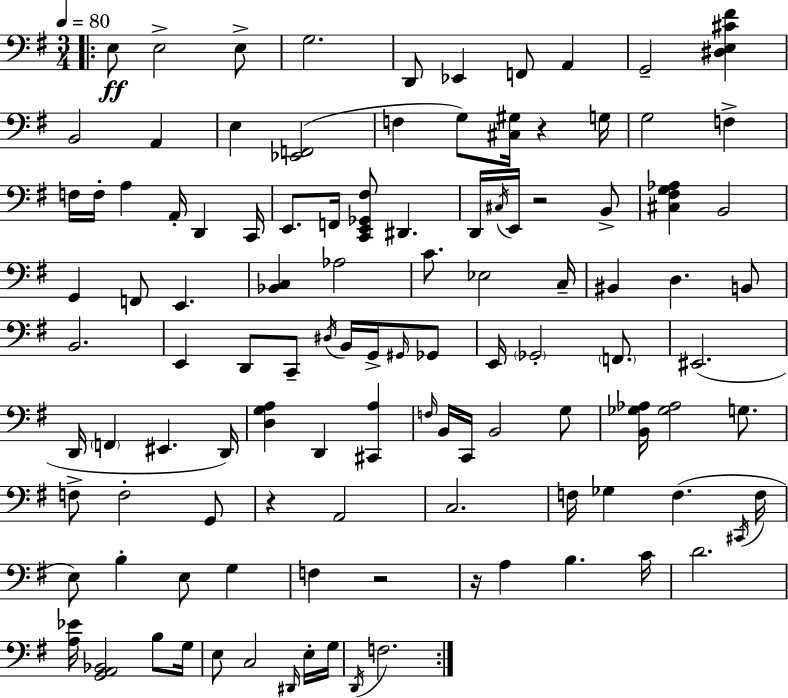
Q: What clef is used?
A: bass